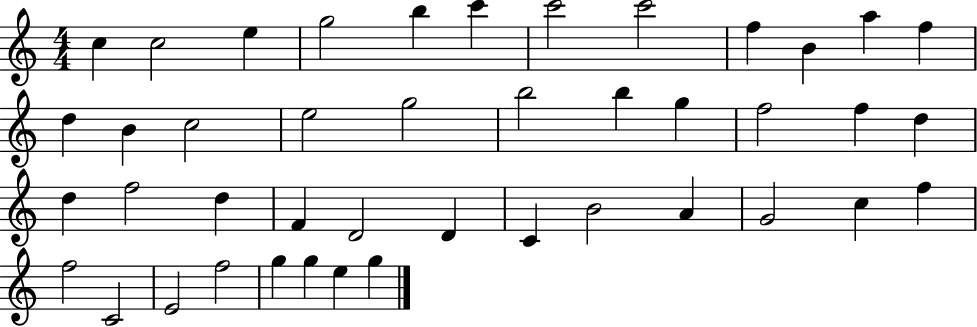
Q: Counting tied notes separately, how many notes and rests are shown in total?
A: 43